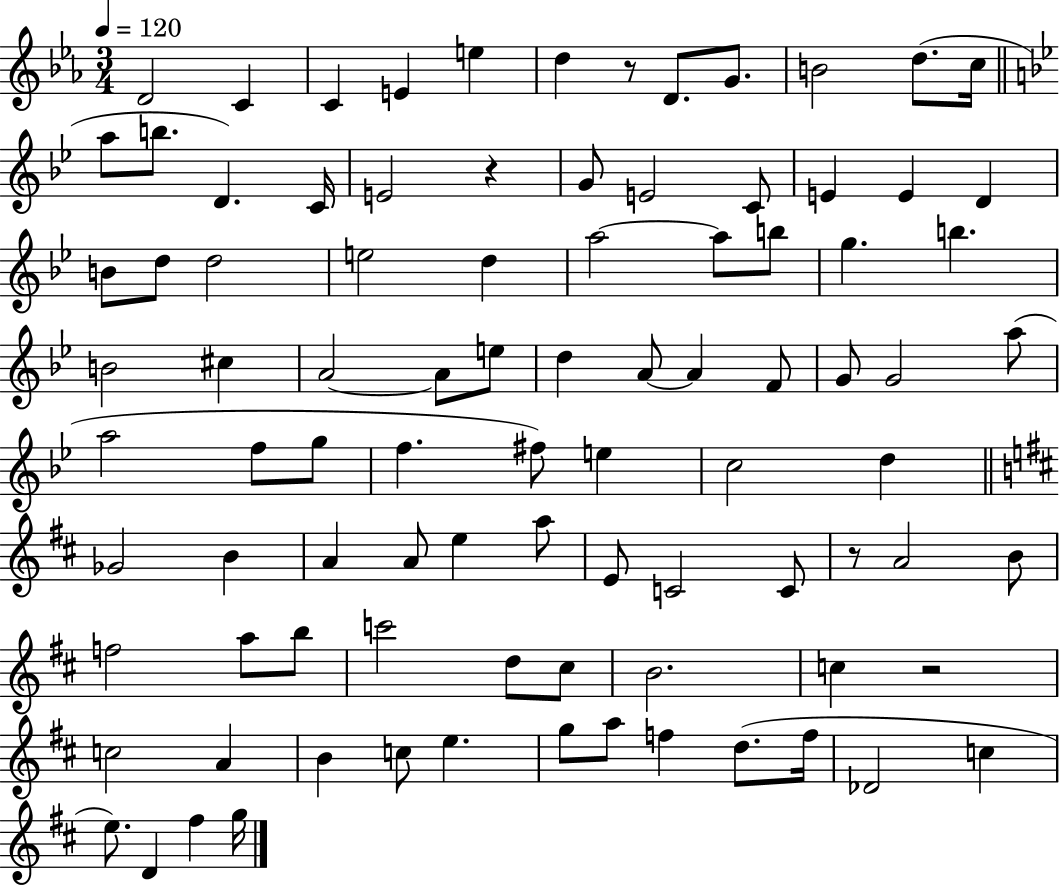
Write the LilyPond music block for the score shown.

{
  \clef treble
  \numericTimeSignature
  \time 3/4
  \key ees \major
  \tempo 4 = 120
  d'2 c'4 | c'4 e'4 e''4 | d''4 r8 d'8. g'8. | b'2 d''8.( c''16 | \break \bar "||" \break \key g \minor a''8 b''8. d'4.) c'16 | e'2 r4 | g'8 e'2 c'8 | e'4 e'4 d'4 | \break b'8 d''8 d''2 | e''2 d''4 | a''2~ a''8 b''8 | g''4. b''4. | \break b'2 cis''4 | a'2~ a'8 e''8 | d''4 a'8~ a'4 f'8 | g'8 g'2 a''8( | \break a''2 f''8 g''8 | f''4. fis''8) e''4 | c''2 d''4 | \bar "||" \break \key d \major ges'2 b'4 | a'4 a'8 e''4 a''8 | e'8 c'2 c'8 | r8 a'2 b'8 | \break f''2 a''8 b''8 | c'''2 d''8 cis''8 | b'2. | c''4 r2 | \break c''2 a'4 | b'4 c''8 e''4. | g''8 a''8 f''4 d''8.( f''16 | des'2 c''4 | \break e''8.) d'4 fis''4 g''16 | \bar "|."
}